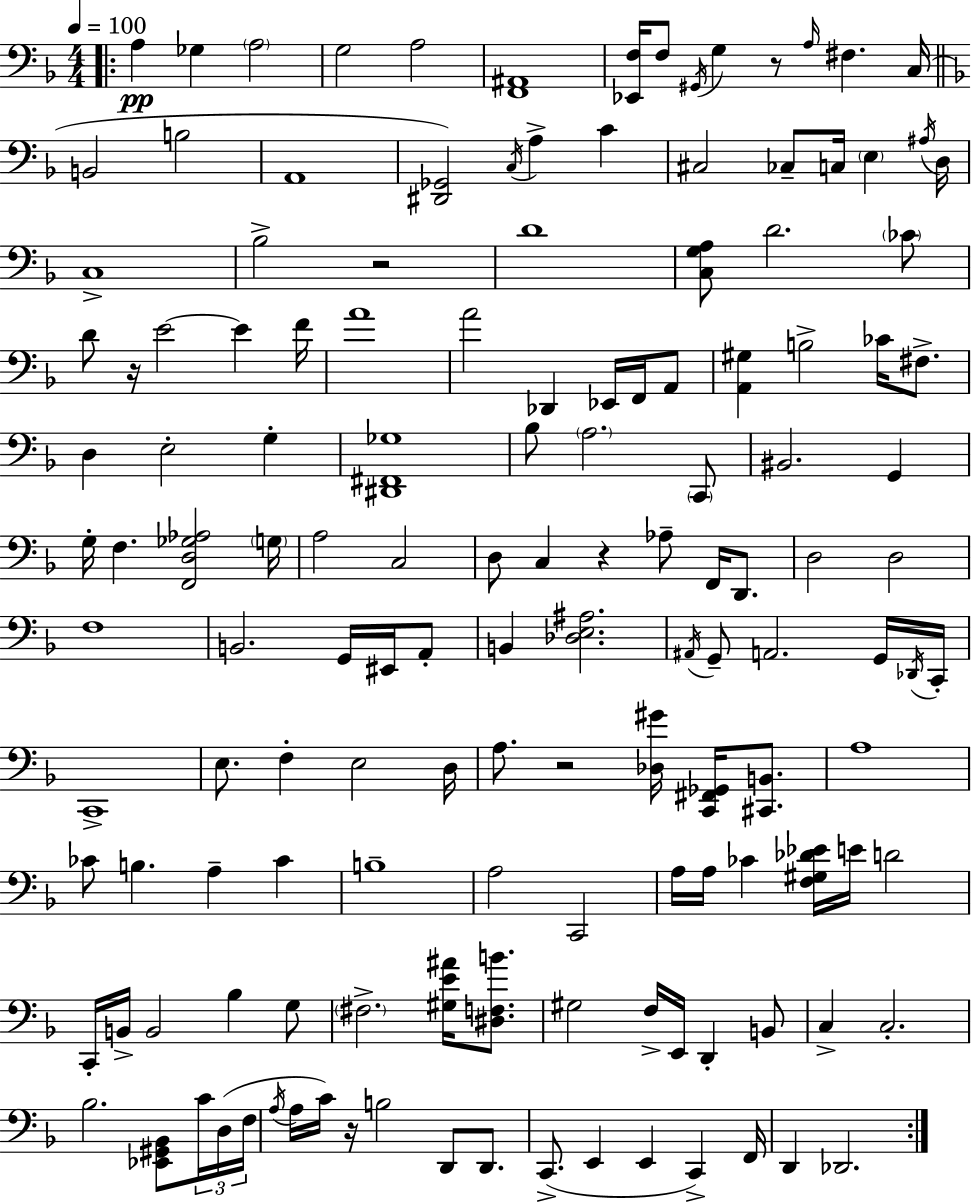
A3/q Gb3/q A3/h G3/h A3/h [F2,A#2]/w [Eb2,F3]/s F3/e {G#2/s} G3/q R/e {A3/s} F#3/q. C3/s B2/h B3/h A2/w [D#2,Gb2]/h {C3/s} A3/q C4/q C#3/h Cb3/e C3/s E3/q {A#3/s} D3/s C3/w Bb3/h R/h D4/w [C3,G3,A3]/e D4/h. Cb4/e D4/e R/s E4/h E4/q F4/s A4/w A4/h Db2/q Eb2/s F2/s A2/e [A2,G#3]/q B3/h Cb4/s F#3/e. D3/q E3/h G3/q [D#2,F#2,Gb3]/w Bb3/e A3/h. C2/e B#2/h. G2/q G3/s F3/q. [F2,D3,Gb3,Ab3]/h G3/s A3/h C3/h D3/e C3/q R/q Ab3/e F2/s D2/e. D3/h D3/h F3/w B2/h. G2/s E#2/s A2/e B2/q [Db3,E3,A#3]/h. {A#2/s} G2/e A2/h. G2/s {Db2/s} C2/s C2/w E3/e. F3/q E3/h D3/s A3/e. R/h [Db3,G#4]/s [C2,F#2,Gb2]/s [C#2,B2]/e. A3/w Cb4/e B3/q. A3/q Cb4/q B3/w A3/h C2/h A3/s A3/s Cb4/q [F3,G#3,Db4,Eb4]/s E4/s D4/h C2/s B2/s B2/h Bb3/q G3/e F#3/h. [G#3,E4,A#4]/s [D#3,F3,B4]/e. G#3/h F3/s E2/s D2/q B2/e C3/q C3/h. Bb3/h. [Eb2,G#2,Bb2]/e 3(C4/s D3/s F3/s) {A3/s} A3/s C4/s R/s B3/h D2/e D2/e. C2/e. E2/q E2/q C2/q F2/s D2/q Db2/h.